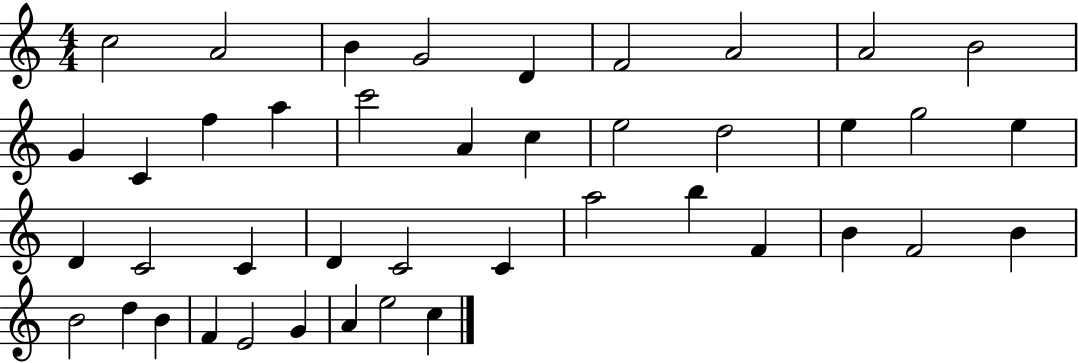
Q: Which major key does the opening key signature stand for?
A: C major